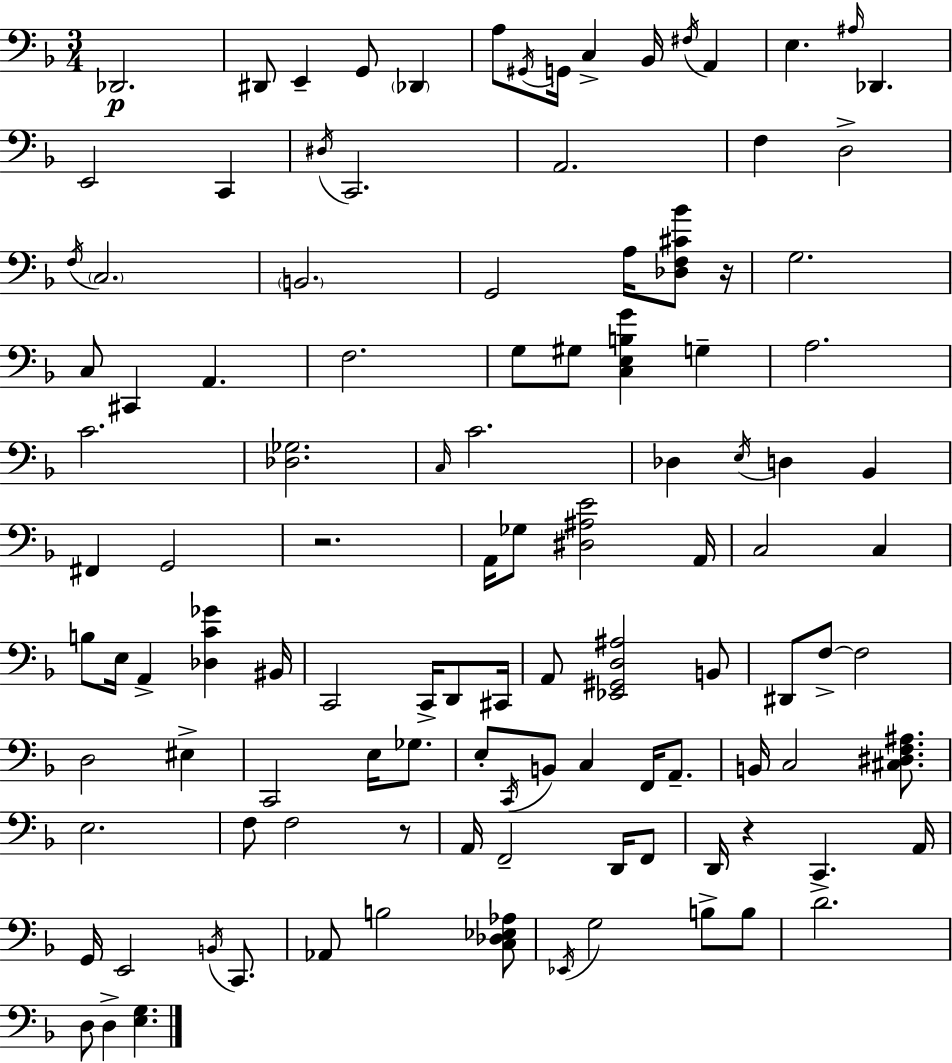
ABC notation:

X:1
T:
M:3/4
L:1/8
K:Dm clef=bass
!p!_D,,6 | ^D,, !tenuto!E,,2 G,, _D,,2 | A, {/^G,,/2} =G,,/2 !accent!C,2 B,,/2 {/^F,/2} A,,2 | E,3 {^A,/2} _D,,3 |
E,,4 C,,2 | {/^D,/2} C,,6 | A,,6 | F,2 !accent!D,4 |
{/F,/2} C,6 | =B,,6 | G,,4 A,/2 [_D,F,^CB] z/2 | G,6 |
C, ^C,,2 A,,3 | F,6 | G, ^G, [C,E,=B,=G]2 !tenuto!=G,2 | A,6 |
C6 | [_D,_G,]6 | {C,/2} C6 | _D,2 {/E,/2} =D,2 B,,2 |
^F,,2 G,,4 | z6 | A,,/2 _G, [^D,^A,E]4 =A,,/2 | C,4 C,2 |
=B, E,/2 !accent!A,,2 [_D,C_G]2 ^B,,/2 | C,,4 !accent!C,,/2 D,, ^C,,/2 | A,, [_E,,^G,,D,^A,]4 =B,, | ^D,, !accent!F,- F,4 |
D,4 !accent!^E,2 | C,,4 E,/2 _G,3/2 | .E, {/C,,/2} =B,, C,2 F,,/2 !tenuto!A,,3/2 | =B,,/2 C,4 [^C,^D,F,^A,]3/2 |
E,6 | F, F,4 z | A,,/2 !tenuto!F,,4 D,,/2 F,, | D,,/2 z2 !accent!C,,3 A,,/2 |
G,,/2 E,,4 {/=B,,/2} C,,3/2 | _A,, =B,4 [C,_D,_E,_A,] | {/_E,,/2} G,4 !accent!=B, =B, | D6 |
D, !accent!D,2 [E,G,]3 |]